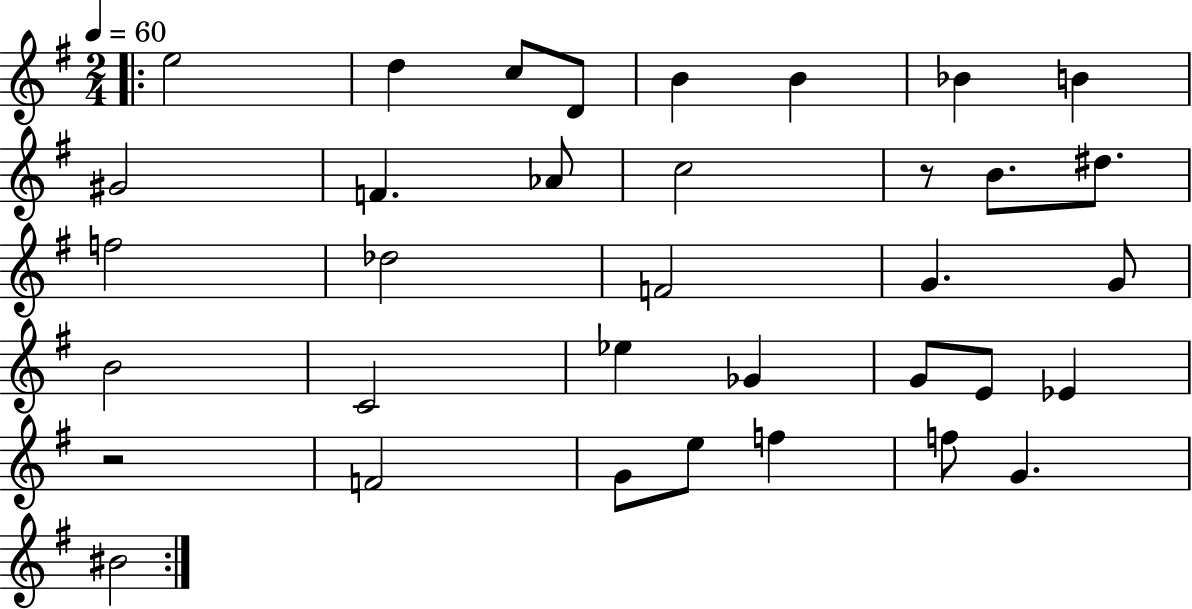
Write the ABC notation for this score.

X:1
T:
M:2/4
L:1/8
Q:1/4=60
K:G
|: e4 | d2 c D | B2 B2 | _B2 =B2 |
^G4 | =F3 _A | c4 | z B3/2 ^d3/2 |
=f4 | _d4 | =F4 | G3 G |
B4 | C4 | _e2 _G2 | G E _E2 |
z4 | =F4 | G e =f2 | =f G3 |
^B4 :|